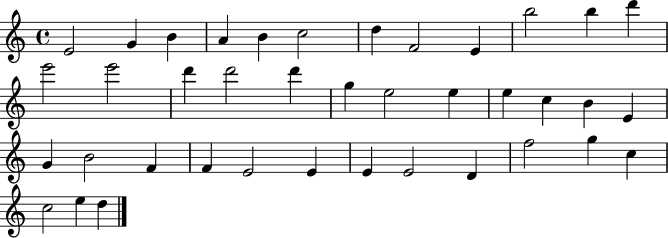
E4/h G4/q B4/q A4/q B4/q C5/h D5/q F4/h E4/q B5/h B5/q D6/q E6/h E6/h D6/q D6/h D6/q G5/q E5/h E5/q E5/q C5/q B4/q E4/q G4/q B4/h F4/q F4/q E4/h E4/q E4/q E4/h D4/q F5/h G5/q C5/q C5/h E5/q D5/q